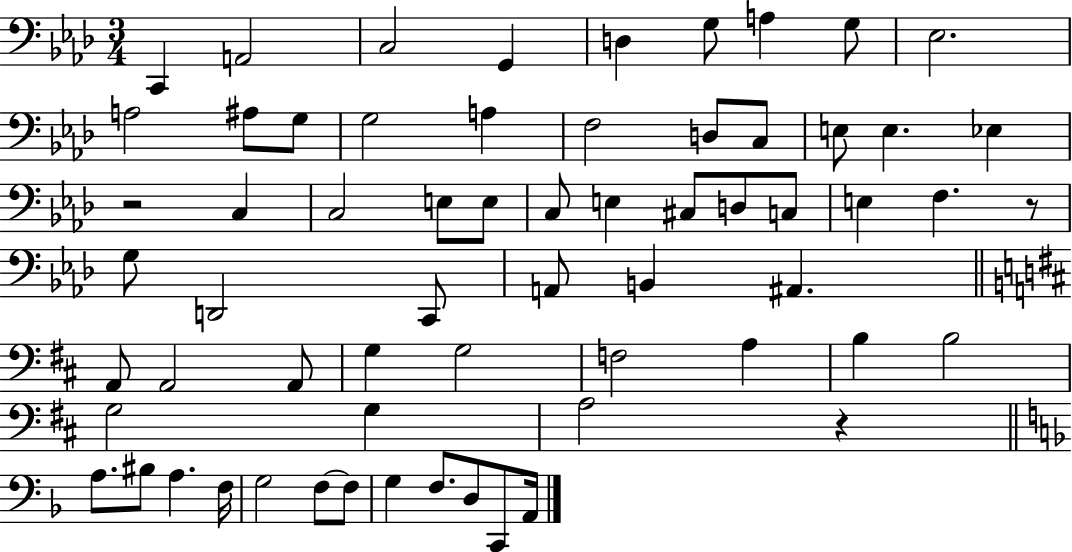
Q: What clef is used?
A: bass